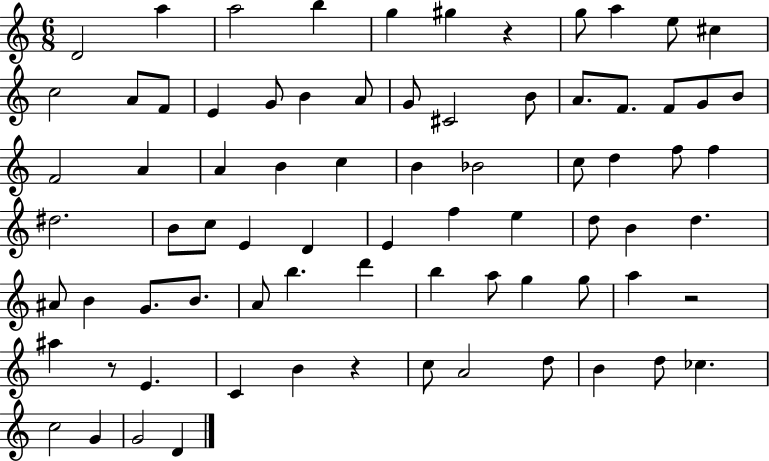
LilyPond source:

{
  \clef treble
  \numericTimeSignature
  \time 6/8
  \key c \major
  d'2 a''4 | a''2 b''4 | g''4 gis''4 r4 | g''8 a''4 e''8 cis''4 | \break c''2 a'8 f'8 | e'4 g'8 b'4 a'8 | g'8 cis'2 b'8 | a'8. f'8. f'8 g'8 b'8 | \break f'2 a'4 | a'4 b'4 c''4 | b'4 bes'2 | c''8 d''4 f''8 f''4 | \break dis''2. | b'8 c''8 e'4 d'4 | e'4 f''4 e''4 | d''8 b'4 d''4. | \break ais'8 b'4 g'8. b'8. | a'8 b''4. d'''4 | b''4 a''8 g''4 g''8 | a''4 r2 | \break ais''4 r8 e'4. | c'4 b'4 r4 | c''8 a'2 d''8 | b'4 d''8 ces''4. | \break c''2 g'4 | g'2 d'4 | \bar "|."
}